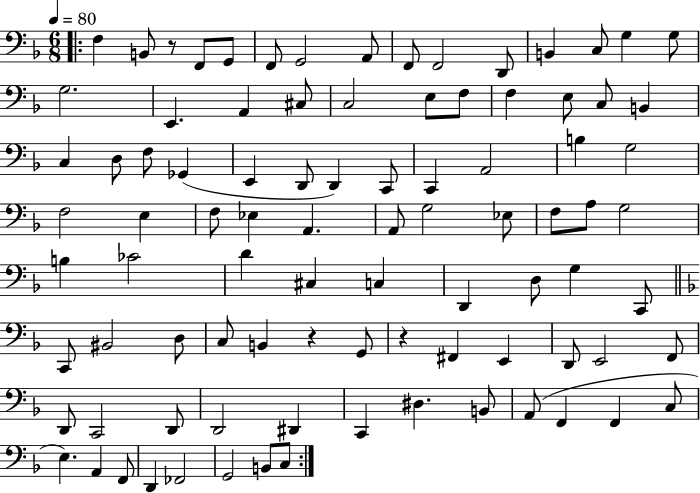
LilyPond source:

{
  \clef bass
  \numericTimeSignature
  \time 6/8
  \key f \major
  \tempo 4 = 80
  \repeat volta 2 { \bar ".|:" f4 b,8 r8 f,8 g,8 | f,8 g,2 a,8 | f,8 f,2 d,8 | b,4 c8 g4 g8 | \break g2. | e,4. a,4 cis8 | c2 e8 f8 | f4 e8 c8 b,4 | \break c4 d8 f8 ges,4( | e,4 d,8 d,4) c,8 | c,4 a,2 | b4 g2 | \break f2 e4 | f8 ees4 a,4. | a,8 g2 ees8 | f8 a8 g2 | \break b4 ces'2 | d'4 cis4 c4 | d,4 d8 g4 c,8 | \bar "||" \break \key f \major c,8 bis,2 d8 | c8 b,4 r4 g,8 | r4 fis,4 e,4 | d,8 e,2 f,8 | \break d,8 c,2 d,8 | d,2 dis,4 | c,4 dis4. b,8 | a,8( f,4 f,4 c8 | \break e4.) a,4 f,8 | d,4 fes,2 | g,2 b,8 c8 | }
}